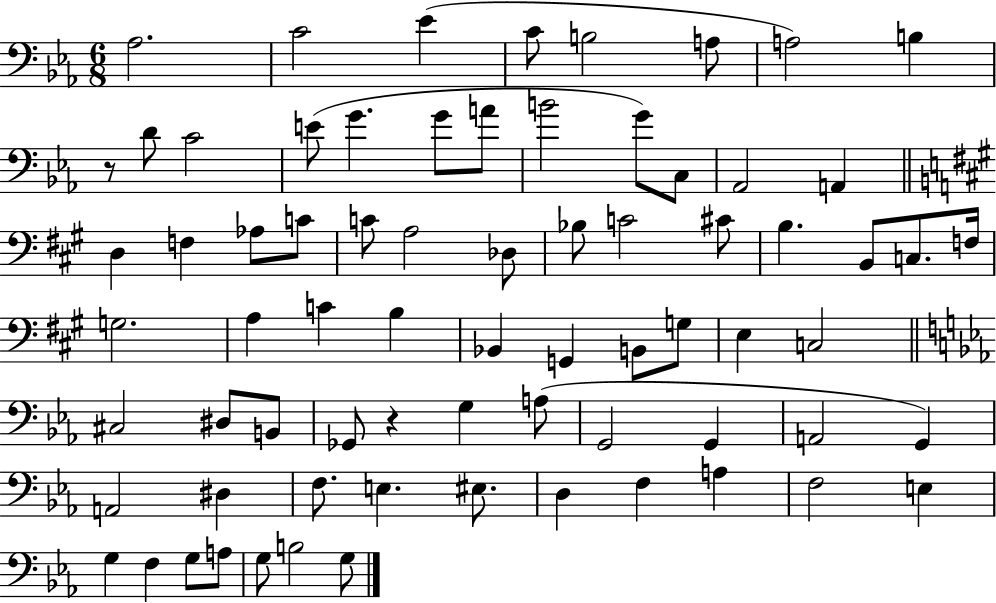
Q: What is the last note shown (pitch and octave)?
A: G3